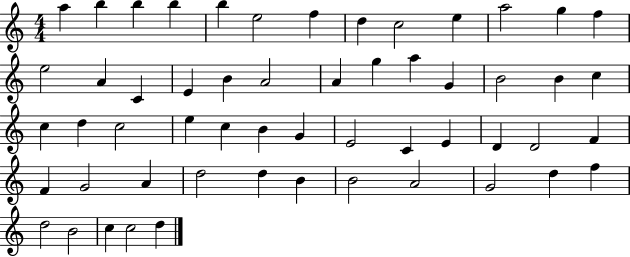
X:1
T:
M:4/4
L:1/8
K:C
a2 b2 b2 b2 | b2 e4 f2 | d2 c4 e2 | a4 g2 f2 |
e4 A2 C2 | E2 B2 A4 | A2 g2 a2 G2 | B4 B2 c2 |
c2 d2 c4 | e2 c2 B2 G2 | E4 C2 E2 | D2 D4 F2 |
F2 G4 A2 | d4 d2 B2 | B4 A4 | G4 d2 f2 |
d4 B4 | c2 c4 d2 |]